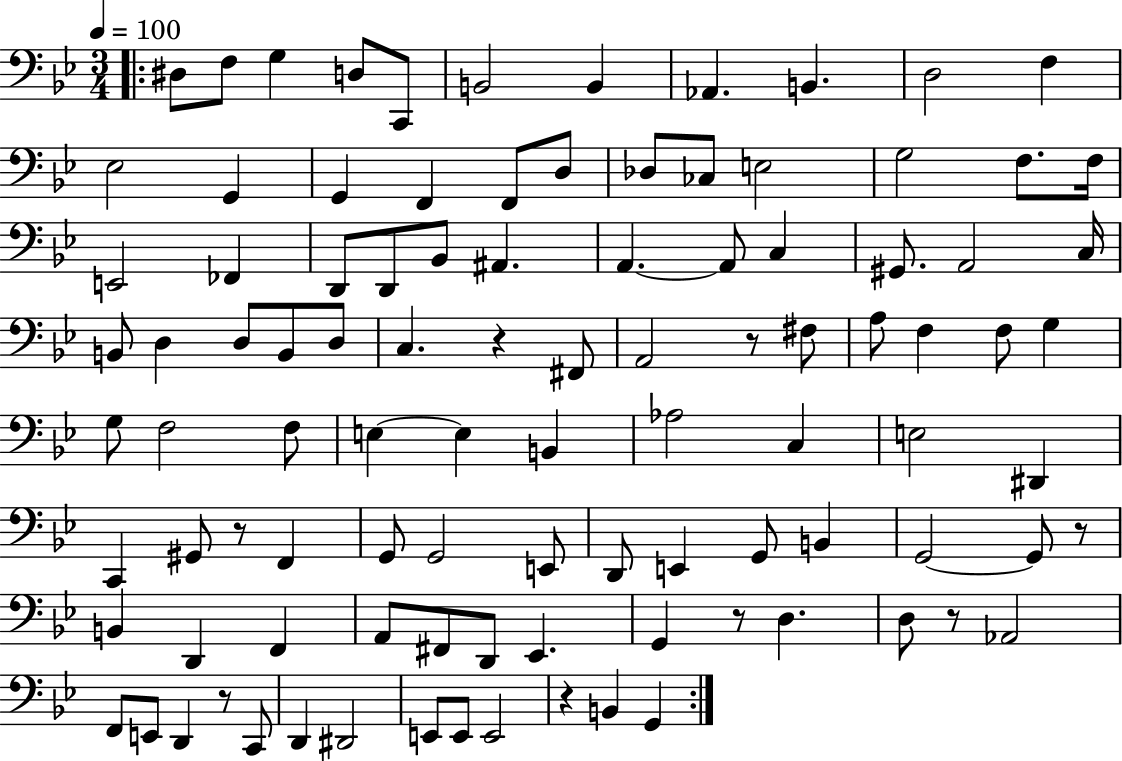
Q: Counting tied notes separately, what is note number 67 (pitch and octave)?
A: G2